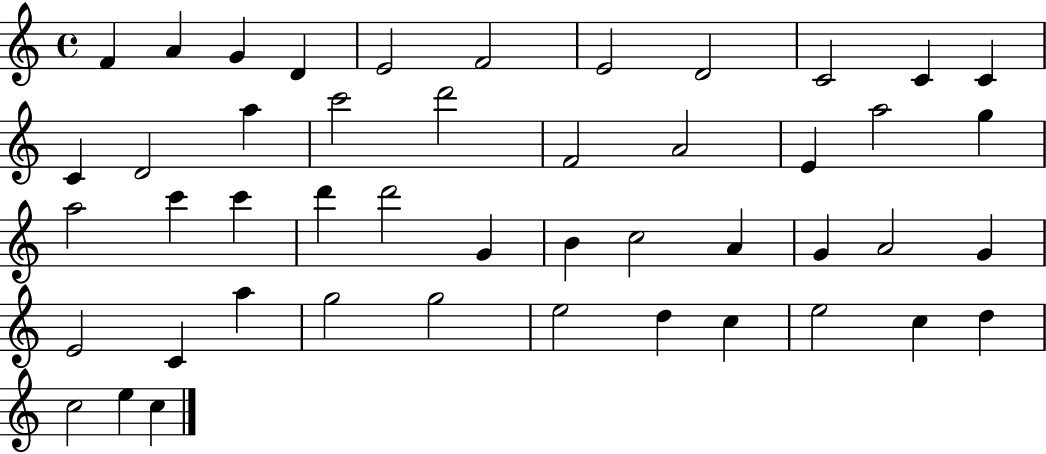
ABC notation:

X:1
T:
M:C
L:1/8
K:C
F2 A2 G2 D2 | E4 F4 | E4 D4 | C4 C2 C2 |
C2 D4 a2 | c'4 d'4 | F4 A4 | E2 a4 g2 |
a4 c'2 c'2 | d'2 d'4 G2 | B2 c4 A2 | G2 A4 G2 |
E4 C2 a2 | g4 g4 | e4 d2 c2 | e4 c2 d2 |
c4 e2 c2 |]